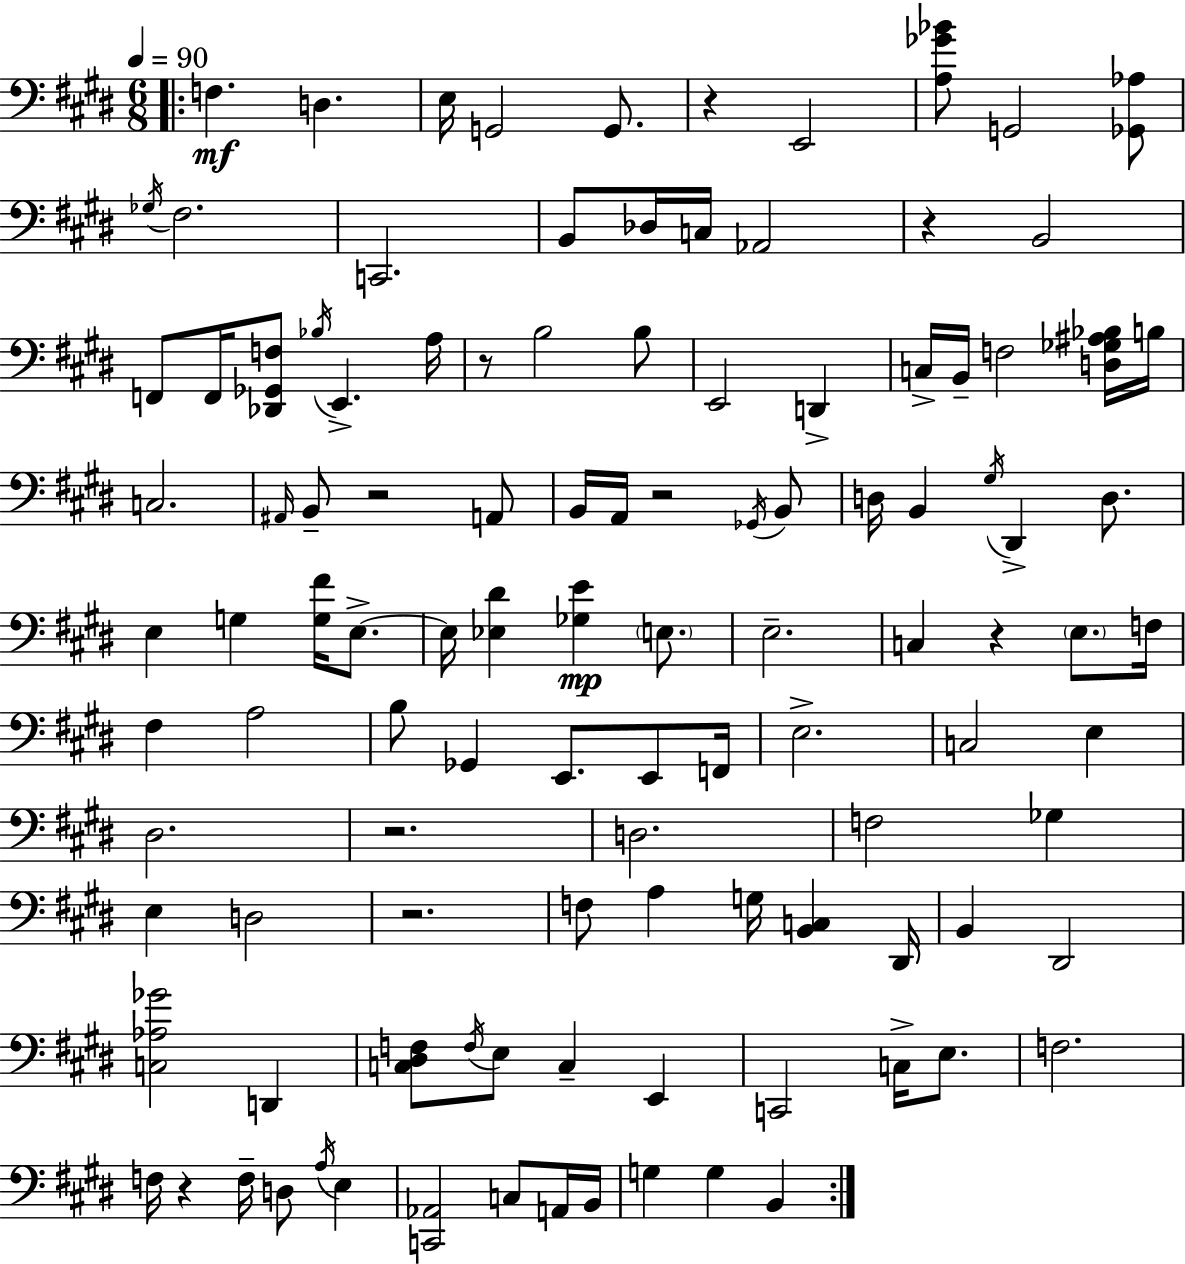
F3/q. D3/q. E3/s G2/h G2/e. R/q E2/h [A3,Gb4,Bb4]/e G2/h [Gb2,Ab3]/e {Gb3/s} F#3/h. C2/h. B2/e Db3/s C3/s Ab2/h R/q B2/h F2/e F2/s [Db2,Gb2,F3]/e {Bb3/s} E2/q. A3/s R/e B3/h B3/e E2/h D2/q C3/s B2/s F3/h [D3,Gb3,A#3,Bb3]/s B3/s C3/h. {A#2/s} B2/e R/h A2/e B2/s A2/s R/h {Gb2/s} B2/e D3/s B2/q {G#3/s} D#2/q D3/e. E3/q G3/q [G3,F#4]/s E3/e. E3/s [Eb3,D#4]/q [Gb3,E4]/q E3/e. E3/h. C3/q R/q E3/e. F3/s F#3/q A3/h B3/e Gb2/q E2/e. E2/e F2/s E3/h. C3/h E3/q D#3/h. R/h. D3/h. F3/h Gb3/q E3/q D3/h R/h. F3/e A3/q G3/s [B2,C3]/q D#2/s B2/q D#2/h [C3,Ab3,Gb4]/h D2/q [C3,D#3,F3]/e {F3/s} E3/e C3/q E2/q C2/h C3/s E3/e. F3/h. F3/s R/q F3/s D3/e {A3/s} E3/q [C2,Ab2]/h C3/e A2/s B2/s G3/q G3/q B2/q